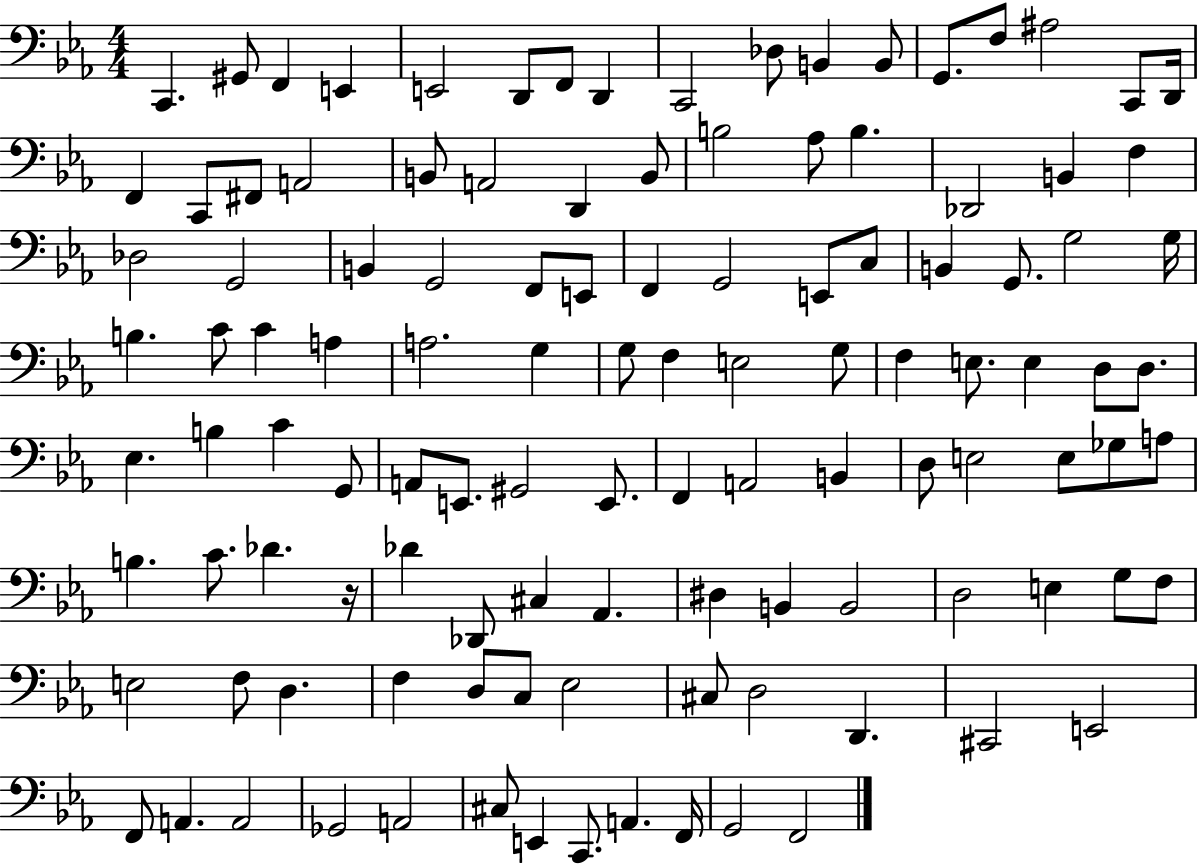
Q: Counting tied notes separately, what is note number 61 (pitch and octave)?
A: Eb3